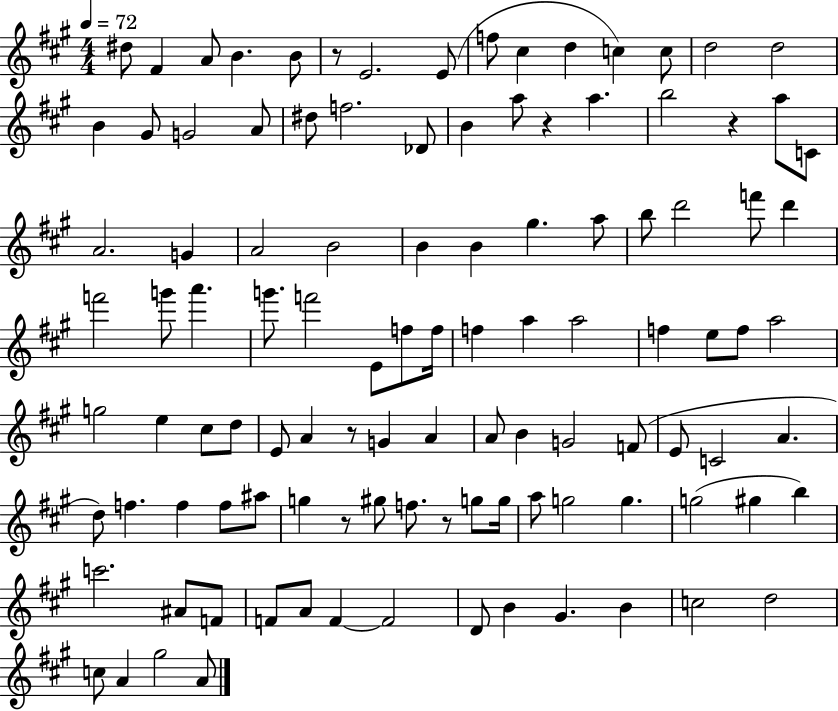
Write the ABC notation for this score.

X:1
T:
M:4/4
L:1/8
Q:1/4=72
K:A
^d F2 A B3 B | z E6 (E | =f c2 d2 =c2) =c | d4 d4 |
B2 G =G4 A | ^d =f6 _D | B2 a z2 a3 | b4 z2 a =C |
A6 =G2 | A4 B4 | B2 B2 g3 a | b d'4 =f' d'2 |
=f'4 =g' a'3 | =g'3/2 =f'4 E =f =f/2 | =f2 a2 a4 | =f2 e =f a4 |
=g4 e2 c d | E A2 z =G2 A2 | A B2 =G4 (=F | E =C4 A3 |
d) =f3 =f2 =f ^a | =g2 z ^g =f3/2 z =g =g/2 | a =g4 =g3 | (=g4 ^g2 b2) |
=c'6 ^A =F | =F A =F2- =F4 | D B2 G3 B2 | =c4 d4 |
=c A2 g4 A |]